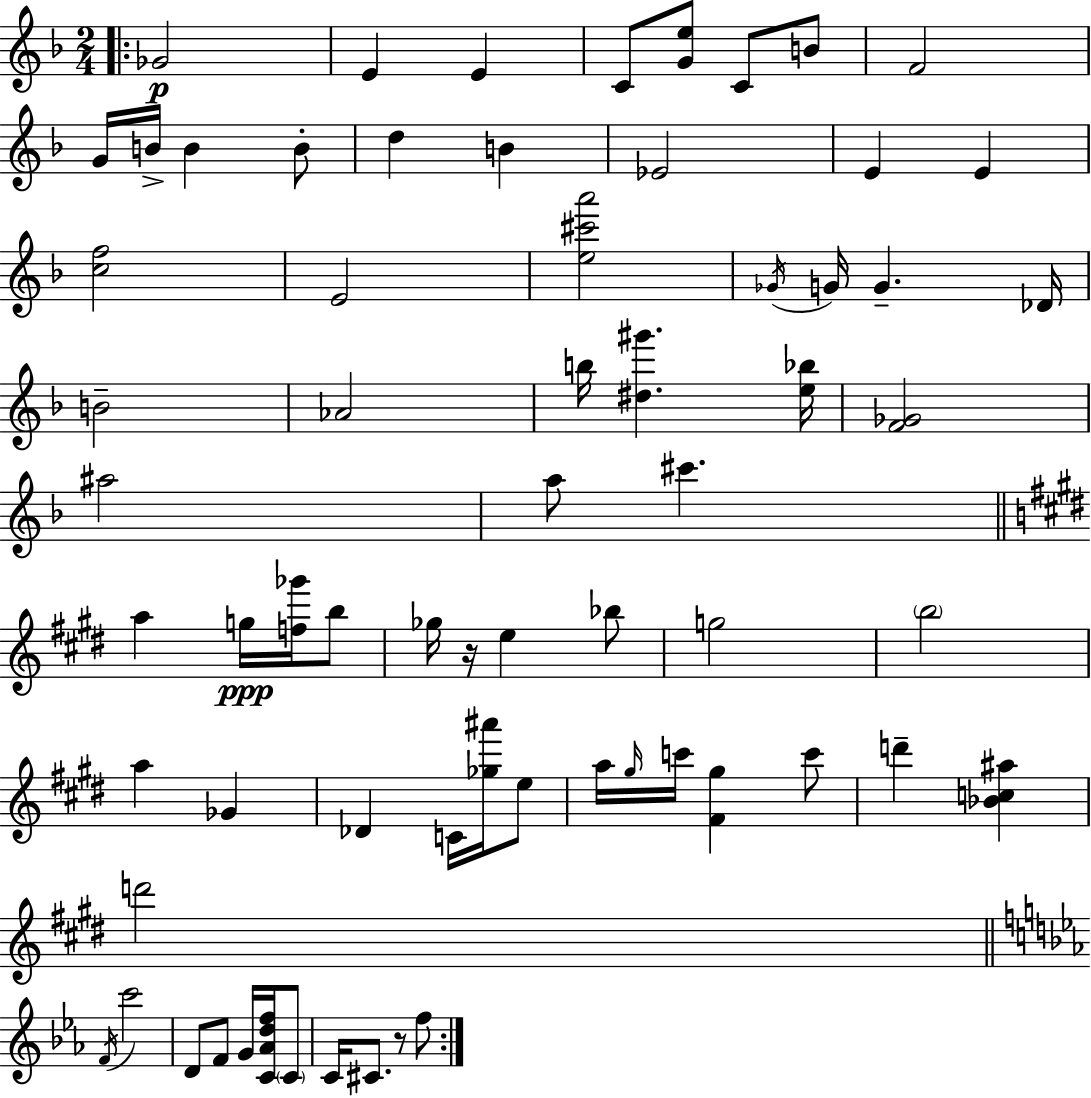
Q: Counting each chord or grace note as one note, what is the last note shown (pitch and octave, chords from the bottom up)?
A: F5